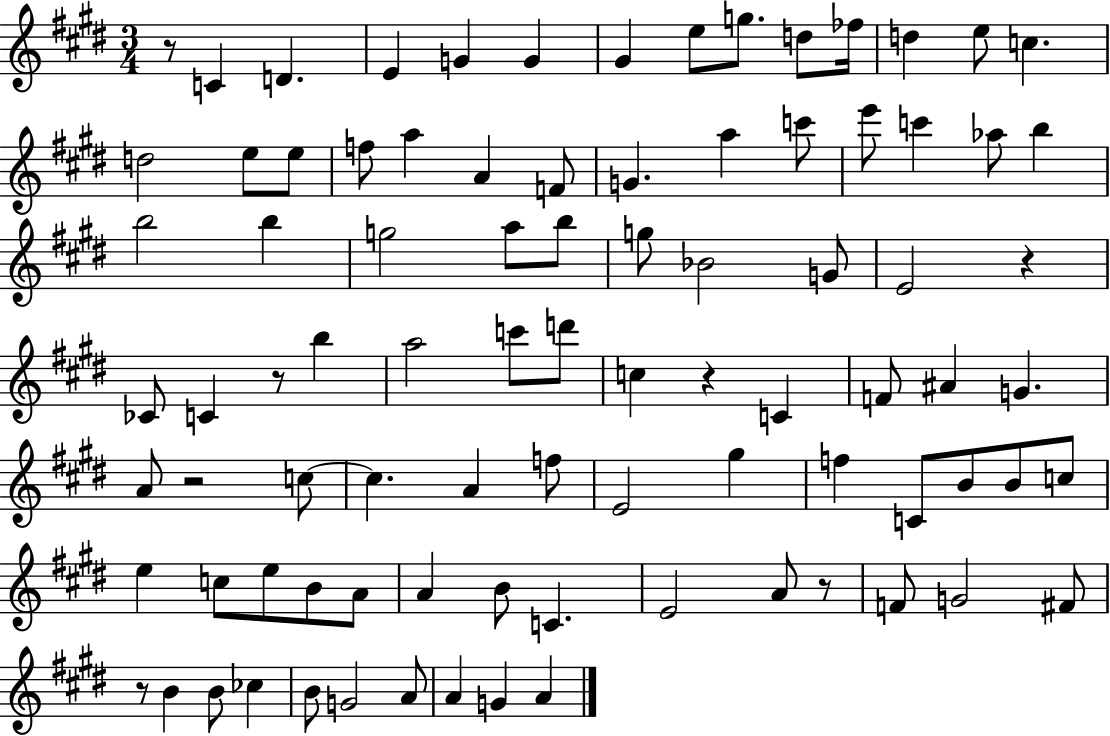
R/e C4/q D4/q. E4/q G4/q G4/q G#4/q E5/e G5/e. D5/e Fb5/s D5/q E5/e C5/q. D5/h E5/e E5/e F5/e A5/q A4/q F4/e G4/q. A5/q C6/e E6/e C6/q Ab5/e B5/q B5/h B5/q G5/h A5/e B5/e G5/e Bb4/h G4/e E4/h R/q Cb4/e C4/q R/e B5/q A5/h C6/e D6/e C5/q R/q C4/q F4/e A#4/q G4/q. A4/e R/h C5/e C5/q. A4/q F5/e E4/h G#5/q F5/q C4/e B4/e B4/e C5/e E5/q C5/e E5/e B4/e A4/e A4/q B4/e C4/q. E4/h A4/e R/e F4/e G4/h F#4/e R/e B4/q B4/e Cb5/q B4/e G4/h A4/e A4/q G4/q A4/q